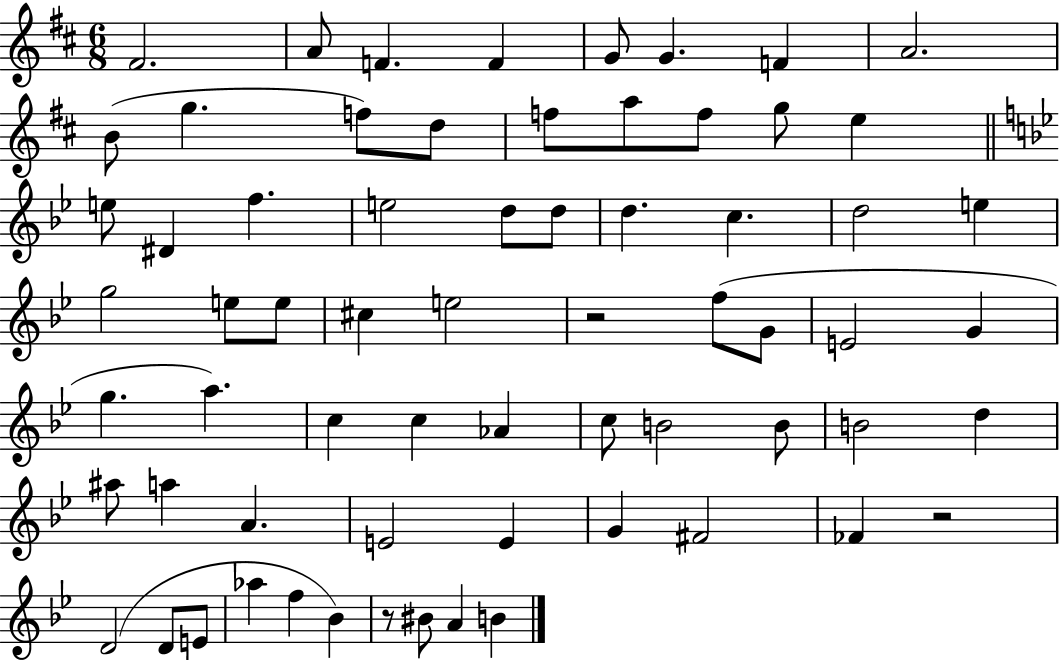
{
  \clef treble
  \numericTimeSignature
  \time 6/8
  \key d \major
  fis'2. | a'8 f'4. f'4 | g'8 g'4. f'4 | a'2. | \break b'8( g''4. f''8) d''8 | f''8 a''8 f''8 g''8 e''4 | \bar "||" \break \key bes \major e''8 dis'4 f''4. | e''2 d''8 d''8 | d''4. c''4. | d''2 e''4 | \break g''2 e''8 e''8 | cis''4 e''2 | r2 f''8( g'8 | e'2 g'4 | \break g''4. a''4.) | c''4 c''4 aes'4 | c''8 b'2 b'8 | b'2 d''4 | \break ais''8 a''4 a'4. | e'2 e'4 | g'4 fis'2 | fes'4 r2 | \break d'2( d'8 e'8 | aes''4 f''4 bes'4) | r8 bis'8 a'4 b'4 | \bar "|."
}